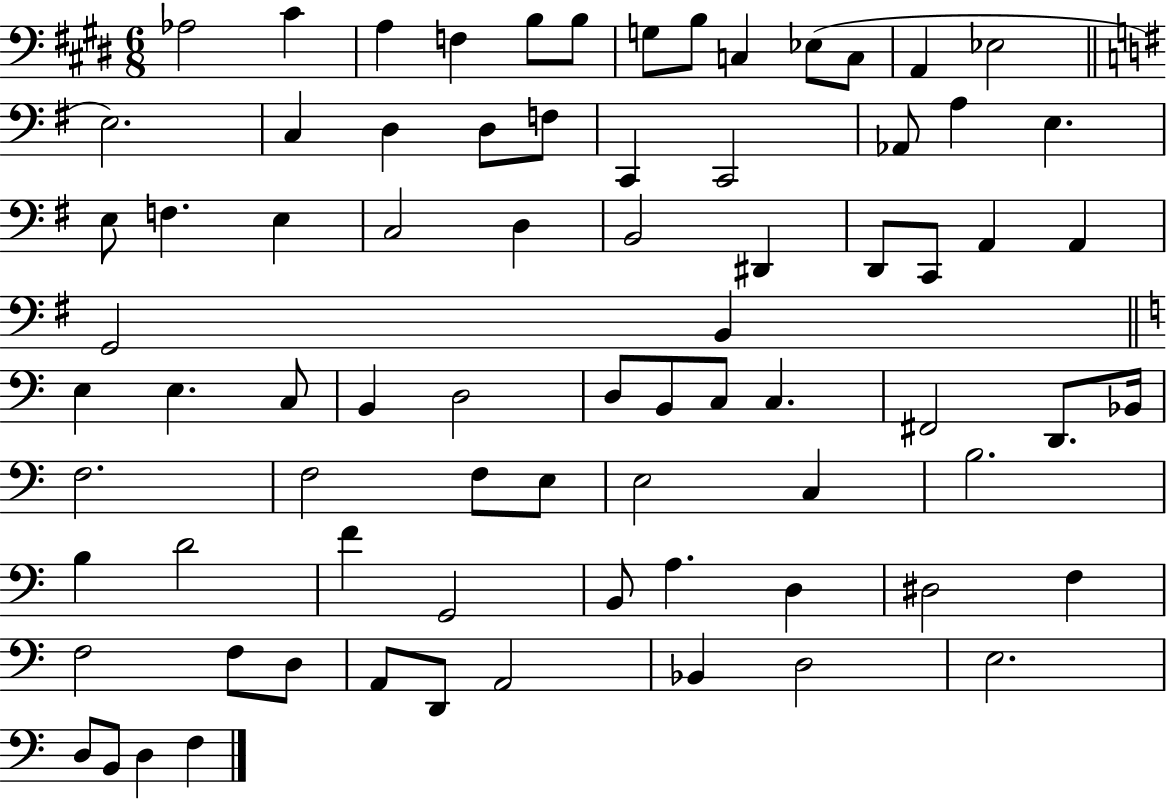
Ab3/h C#4/q A3/q F3/q B3/e B3/e G3/e B3/e C3/q Eb3/e C3/e A2/q Eb3/h E3/h. C3/q D3/q D3/e F3/e C2/q C2/h Ab2/e A3/q E3/q. E3/e F3/q. E3/q C3/h D3/q B2/h D#2/q D2/e C2/e A2/q A2/q G2/h B2/q E3/q E3/q. C3/e B2/q D3/h D3/e B2/e C3/e C3/q. F#2/h D2/e. Bb2/s F3/h. F3/h F3/e E3/e E3/h C3/q B3/h. B3/q D4/h F4/q G2/h B2/e A3/q. D3/q D#3/h F3/q F3/h F3/e D3/e A2/e D2/e A2/h Bb2/q D3/h E3/h. D3/e B2/e D3/q F3/q